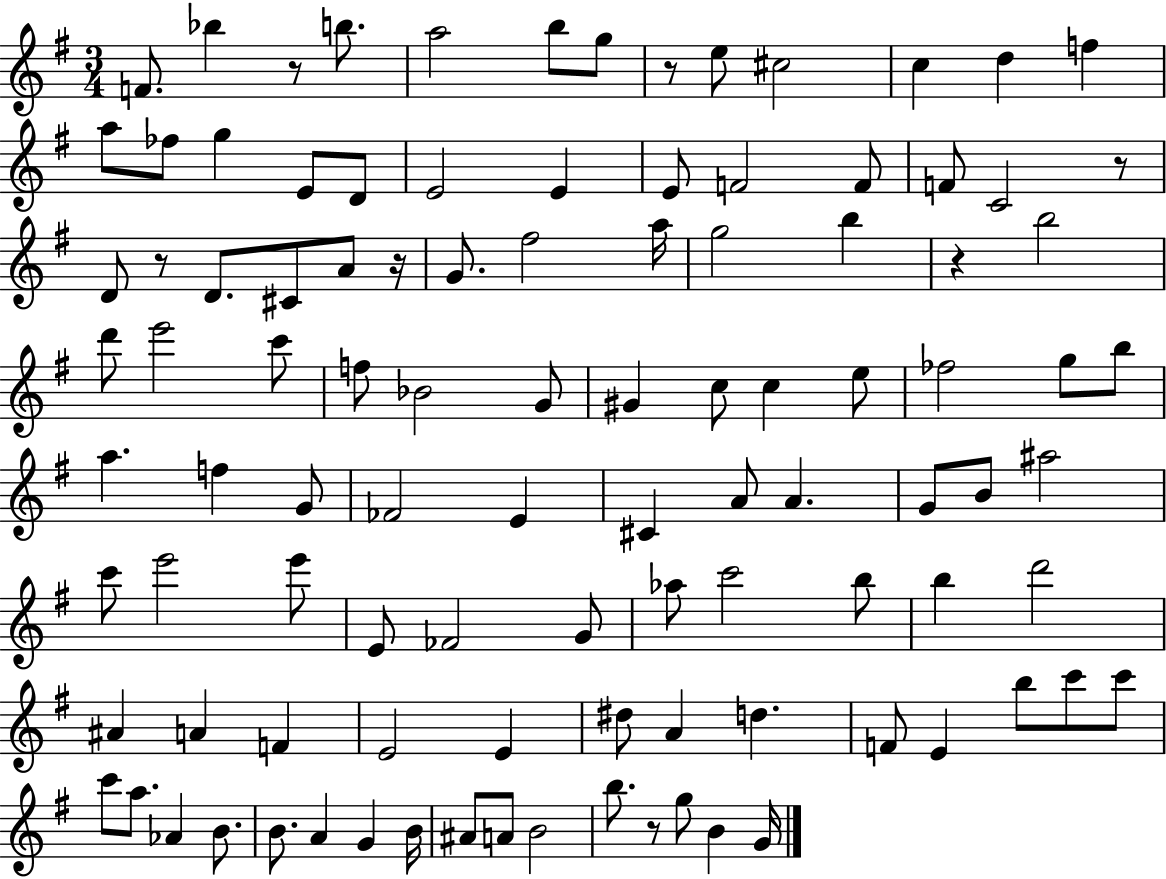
{
  \clef treble
  \numericTimeSignature
  \time 3/4
  \key g \major
  f'8. bes''4 r8 b''8. | a''2 b''8 g''8 | r8 e''8 cis''2 | c''4 d''4 f''4 | \break a''8 fes''8 g''4 e'8 d'8 | e'2 e'4 | e'8 f'2 f'8 | f'8 c'2 r8 | \break d'8 r8 d'8. cis'8 a'8 r16 | g'8. fis''2 a''16 | g''2 b''4 | r4 b''2 | \break d'''8 e'''2 c'''8 | f''8 bes'2 g'8 | gis'4 c''8 c''4 e''8 | fes''2 g''8 b''8 | \break a''4. f''4 g'8 | fes'2 e'4 | cis'4 a'8 a'4. | g'8 b'8 ais''2 | \break c'''8 e'''2 e'''8 | e'8 fes'2 g'8 | aes''8 c'''2 b''8 | b''4 d'''2 | \break ais'4 a'4 f'4 | e'2 e'4 | dis''8 a'4 d''4. | f'8 e'4 b''8 c'''8 c'''8 | \break c'''8 a''8. aes'4 b'8. | b'8. a'4 g'4 b'16 | ais'8 a'8 b'2 | b''8. r8 g''8 b'4 g'16 | \break \bar "|."
}